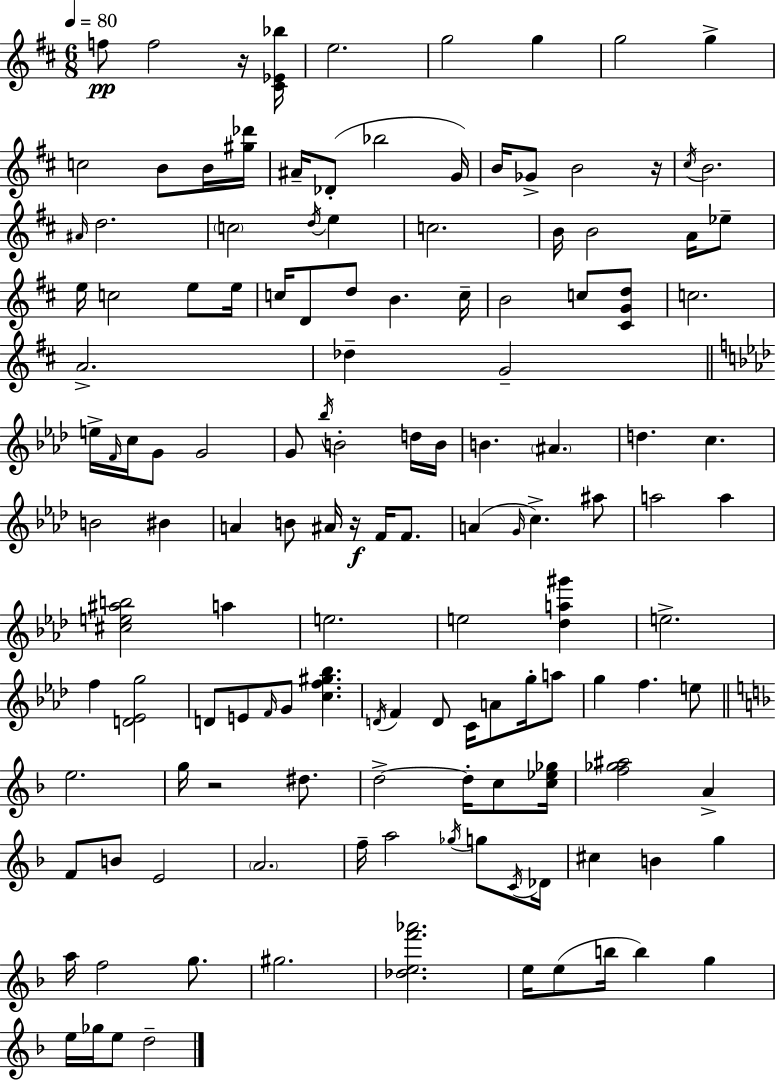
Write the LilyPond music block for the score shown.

{
  \clef treble
  \numericTimeSignature
  \time 6/8
  \key d \major
  \tempo 4 = 80
  f''8\pp f''2 r16 <cis' ees' bes''>16 | e''2. | g''2 g''4 | g''2 g''4-> | \break c''2 b'8 b'16 <gis'' des'''>16 | ais'16-- des'8-.( bes''2 g'16) | b'16 ges'8-> b'2 r16 | \acciaccatura { cis''16 } b'2. | \break \grace { ais'16 } d''2. | \parenthesize c''2 \acciaccatura { d''16 } e''4 | c''2. | b'16 b'2 a'16 ees''8-- | \break e''16 c''2 e''8 e''16 | c''16 d'8 d''8 b'4. c''16-- | b'2 c''8 <cis' g' d''>8 | c''2. | \break a'2.-> | des''4-- g'2-- | \bar "||" \break \key aes \major e''16-> \grace { f'16 } c''16 g'8 g'2 | g'8 \acciaccatura { bes''16 } b'2-. d''16 b'16 | b'4. \parenthesize ais'4. | d''4. c''4. | \break b'2 bis'4 | a'4 b'8 ais'16 r16\f f'16 f'8. | a'4( \grace { g'16 } c''4.->) ais''8 | a''2 a''4 | \break <cis'' e'' ais'' b''>2 a''4 | e''2. | e''2 <des'' a'' gis'''>4 | e''2.-> | \break f''4 <d' ees' g''>2 | d'8 e'8 \grace { f'16 } g'8 <c'' f'' gis'' bes''>4. | \acciaccatura { d'16 } f'4 d'8 c'16 a'8 g''16-. a''8 | g''4 f''4. e''8 | \break \bar "||" \break \key d \minor e''2. | g''16 r2 dis''8. | d''2->~ d''16-. c''8 <c'' ees'' ges''>16 | <f'' ges'' ais''>2 a'4-> | \break f'8 b'8 e'2 | \parenthesize a'2. | f''16-- a''2 \acciaccatura { ges''16 } g''8 \acciaccatura { c'16 } des'16 | cis''4 b'4 g''4 | \break a''16 f''2 g''8. | gis''2. | <des'' e'' f''' aes'''>2. | e''16 e''8( b''16 b''4) g''4 | \break e''16 ges''16 e''8 d''2-- | \bar "|."
}